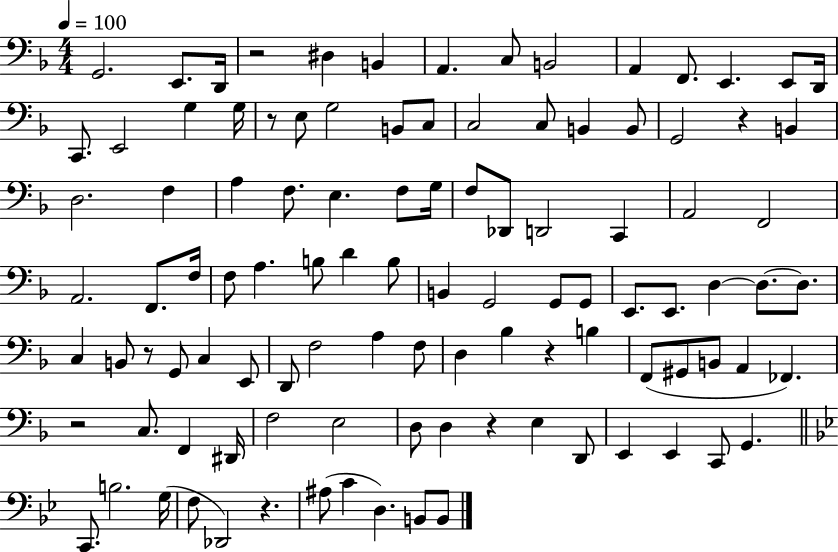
G2/h. E2/e. D2/s R/h D#3/q B2/q A2/q. C3/e B2/h A2/q F2/e. E2/q. E2/e D2/s C2/e. E2/h G3/q G3/s R/e E3/e G3/h B2/e C3/e C3/h C3/e B2/q B2/e G2/h R/q B2/q D3/h. F3/q A3/q F3/e. E3/q. F3/e G3/s F3/e Db2/e D2/h C2/q A2/h F2/h A2/h. F2/e. F3/s F3/e A3/q. B3/e D4/q B3/e B2/q G2/h G2/e G2/e E2/e. E2/e. D3/q D3/e. D3/e. C3/q B2/e R/e G2/e C3/q E2/e D2/e F3/h A3/q F3/e D3/q Bb3/q R/q B3/q F2/e G#2/e B2/e A2/q Fb2/q. R/h C3/e. F2/q D#2/s F3/h E3/h D3/e D3/q R/q E3/q D2/e E2/q E2/q C2/e G2/q. C2/e. B3/h. G3/s F3/e Db2/h R/q. A#3/e C4/q D3/q. B2/e B2/e